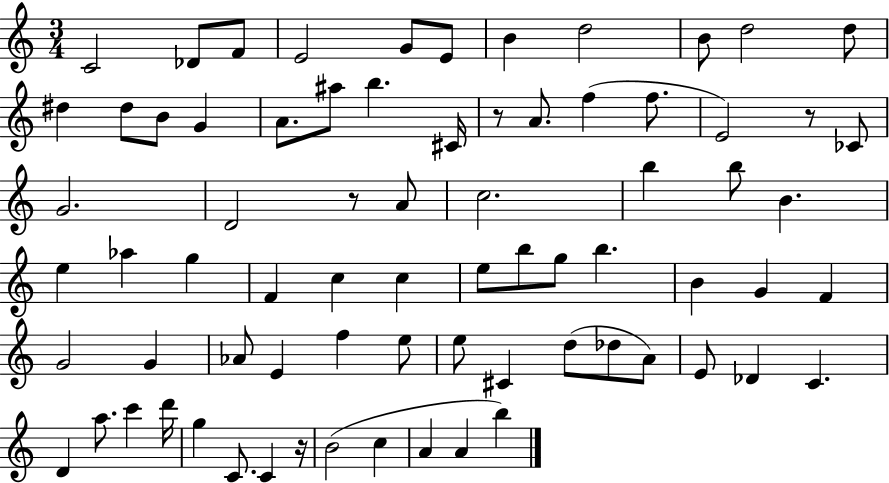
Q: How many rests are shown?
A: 4